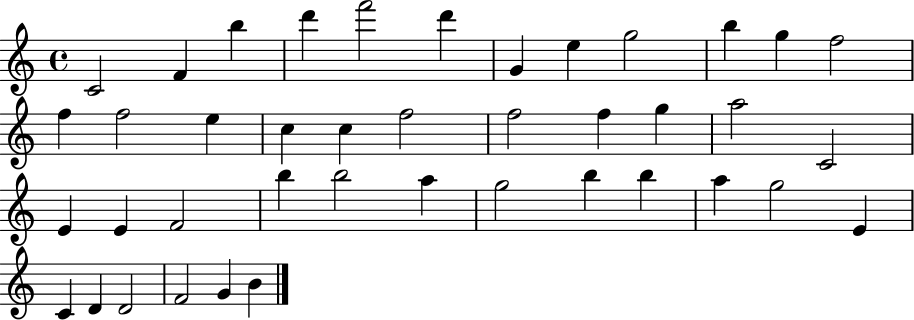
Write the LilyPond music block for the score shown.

{
  \clef treble
  \time 4/4
  \defaultTimeSignature
  \key c \major
  c'2 f'4 b''4 | d'''4 f'''2 d'''4 | g'4 e''4 g''2 | b''4 g''4 f''2 | \break f''4 f''2 e''4 | c''4 c''4 f''2 | f''2 f''4 g''4 | a''2 c'2 | \break e'4 e'4 f'2 | b''4 b''2 a''4 | g''2 b''4 b''4 | a''4 g''2 e'4 | \break c'4 d'4 d'2 | f'2 g'4 b'4 | \bar "|."
}